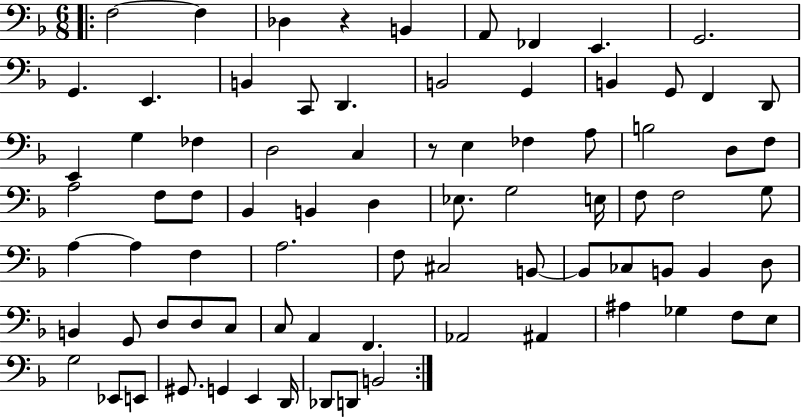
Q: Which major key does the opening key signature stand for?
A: F major